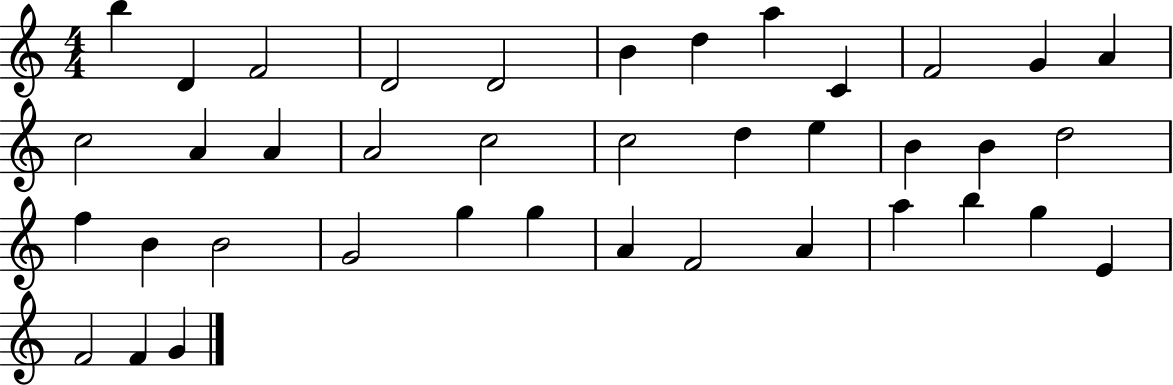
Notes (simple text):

B5/q D4/q F4/h D4/h D4/h B4/q D5/q A5/q C4/q F4/h G4/q A4/q C5/h A4/q A4/q A4/h C5/h C5/h D5/q E5/q B4/q B4/q D5/h F5/q B4/q B4/h G4/h G5/q G5/q A4/q F4/h A4/q A5/q B5/q G5/q E4/q F4/h F4/q G4/q